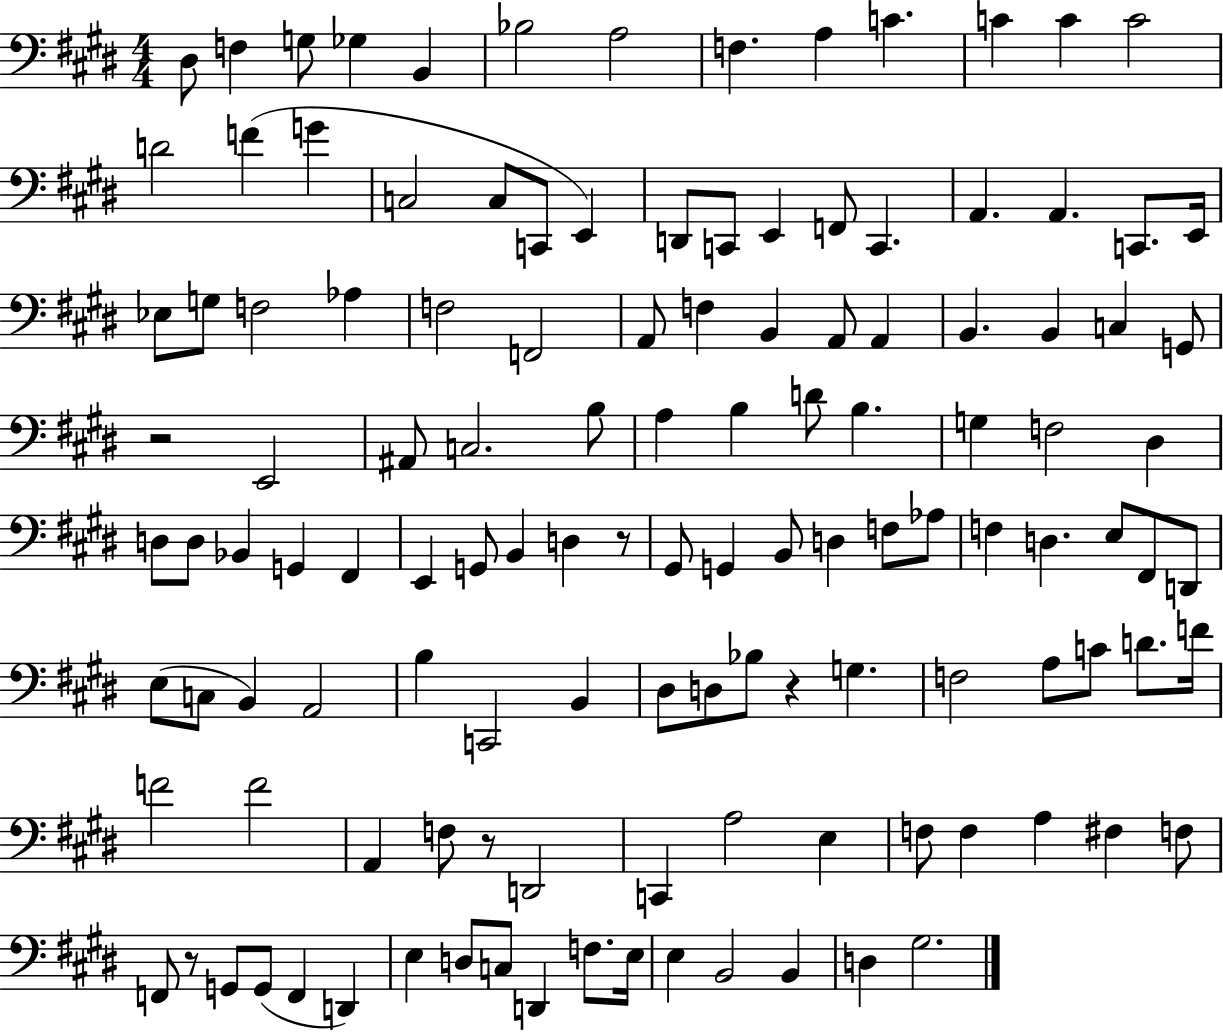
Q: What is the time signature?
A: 4/4